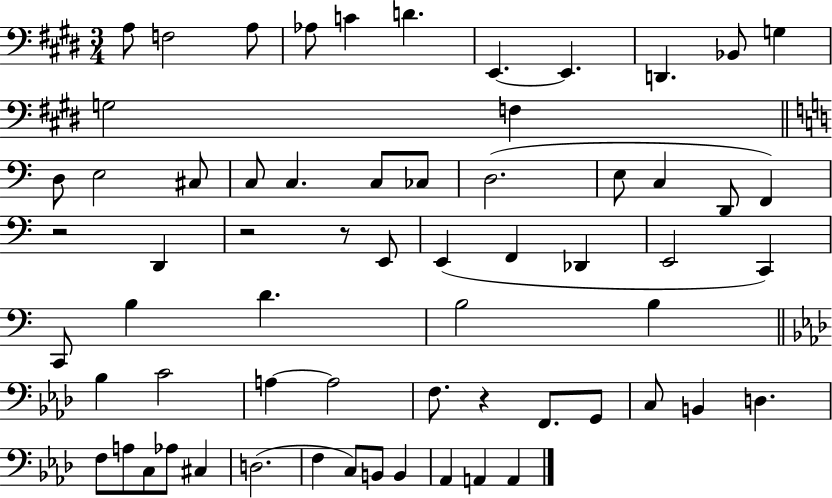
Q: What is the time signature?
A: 3/4